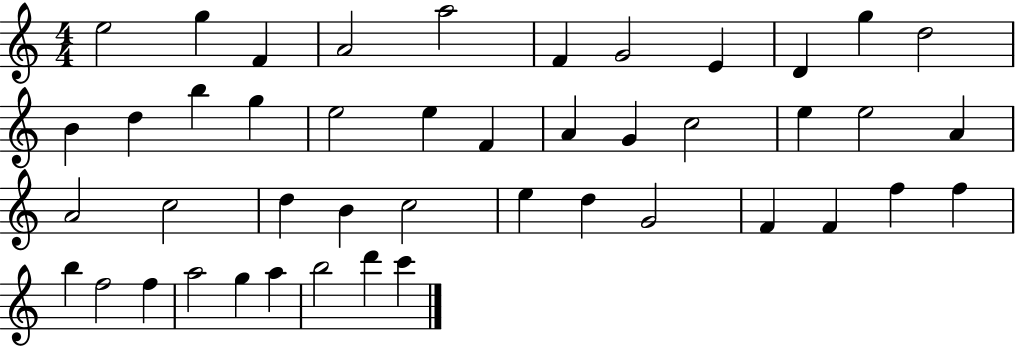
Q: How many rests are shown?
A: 0